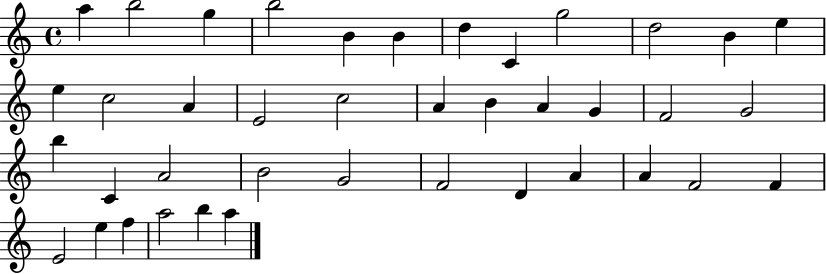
A5/q B5/h G5/q B5/h B4/q B4/q D5/q C4/q G5/h D5/h B4/q E5/q E5/q C5/h A4/q E4/h C5/h A4/q B4/q A4/q G4/q F4/h G4/h B5/q C4/q A4/h B4/h G4/h F4/h D4/q A4/q A4/q F4/h F4/q E4/h E5/q F5/q A5/h B5/q A5/q